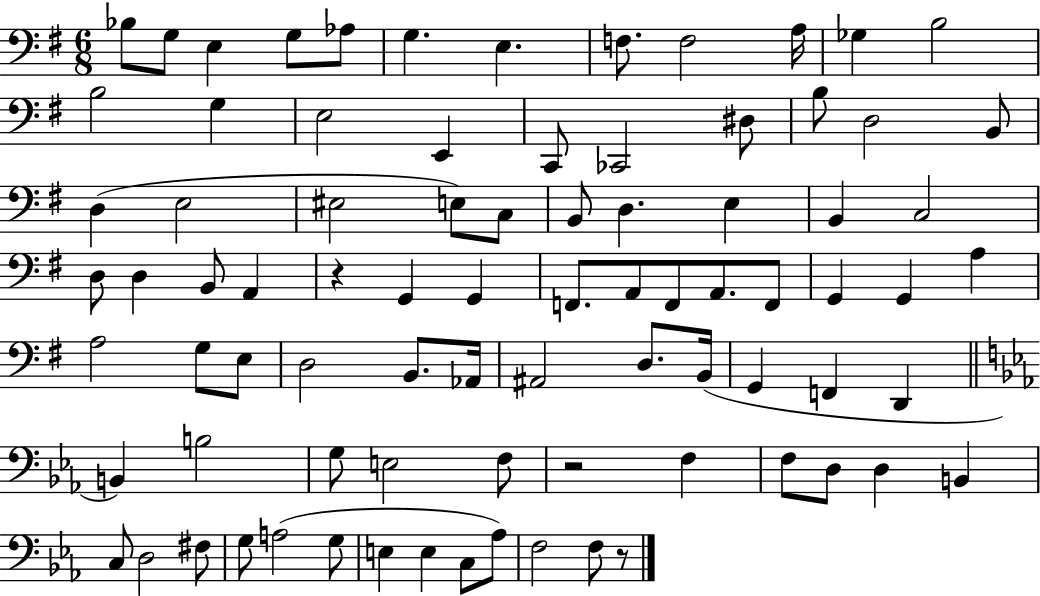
X:1
T:
M:6/8
L:1/8
K:G clef=bass
_B, G, E,2 G, _A, | G,3 E,3 | =F,3/2 =F,4 A,/2 | _G,2 B,4 |
B,4 G,2 | E,4 E,,2 | C,, _C,,4 ^D, | B, D,4 B,, |
(D,2 E,4 | ^E,4 =E,) C, | B,, D,3 E,2 | B,,2 C,4 |
D, D,2 B,, A,,2 | z2 G,,2 G,,2 | =F,,3/2 A,, =F,, A,,3/2 =F,, | G,,2 G,,2 A,2 |
A,4 G, E, | D,4 B,,3/2 _A,,/2 | ^A,,4 D,3/2 (B,,/2 | G,,2 =F,,2 D,,2 ||
K:Eb clef=bass
=B,,2) =B,4 | G, =E,4 F, | z4 F,2 | F, D, D,2 =B,,2 |
C, D,4 ^F, | G, (=A,4 G, | =E,2 =E,2 C, A,) | F,4 F, z |]